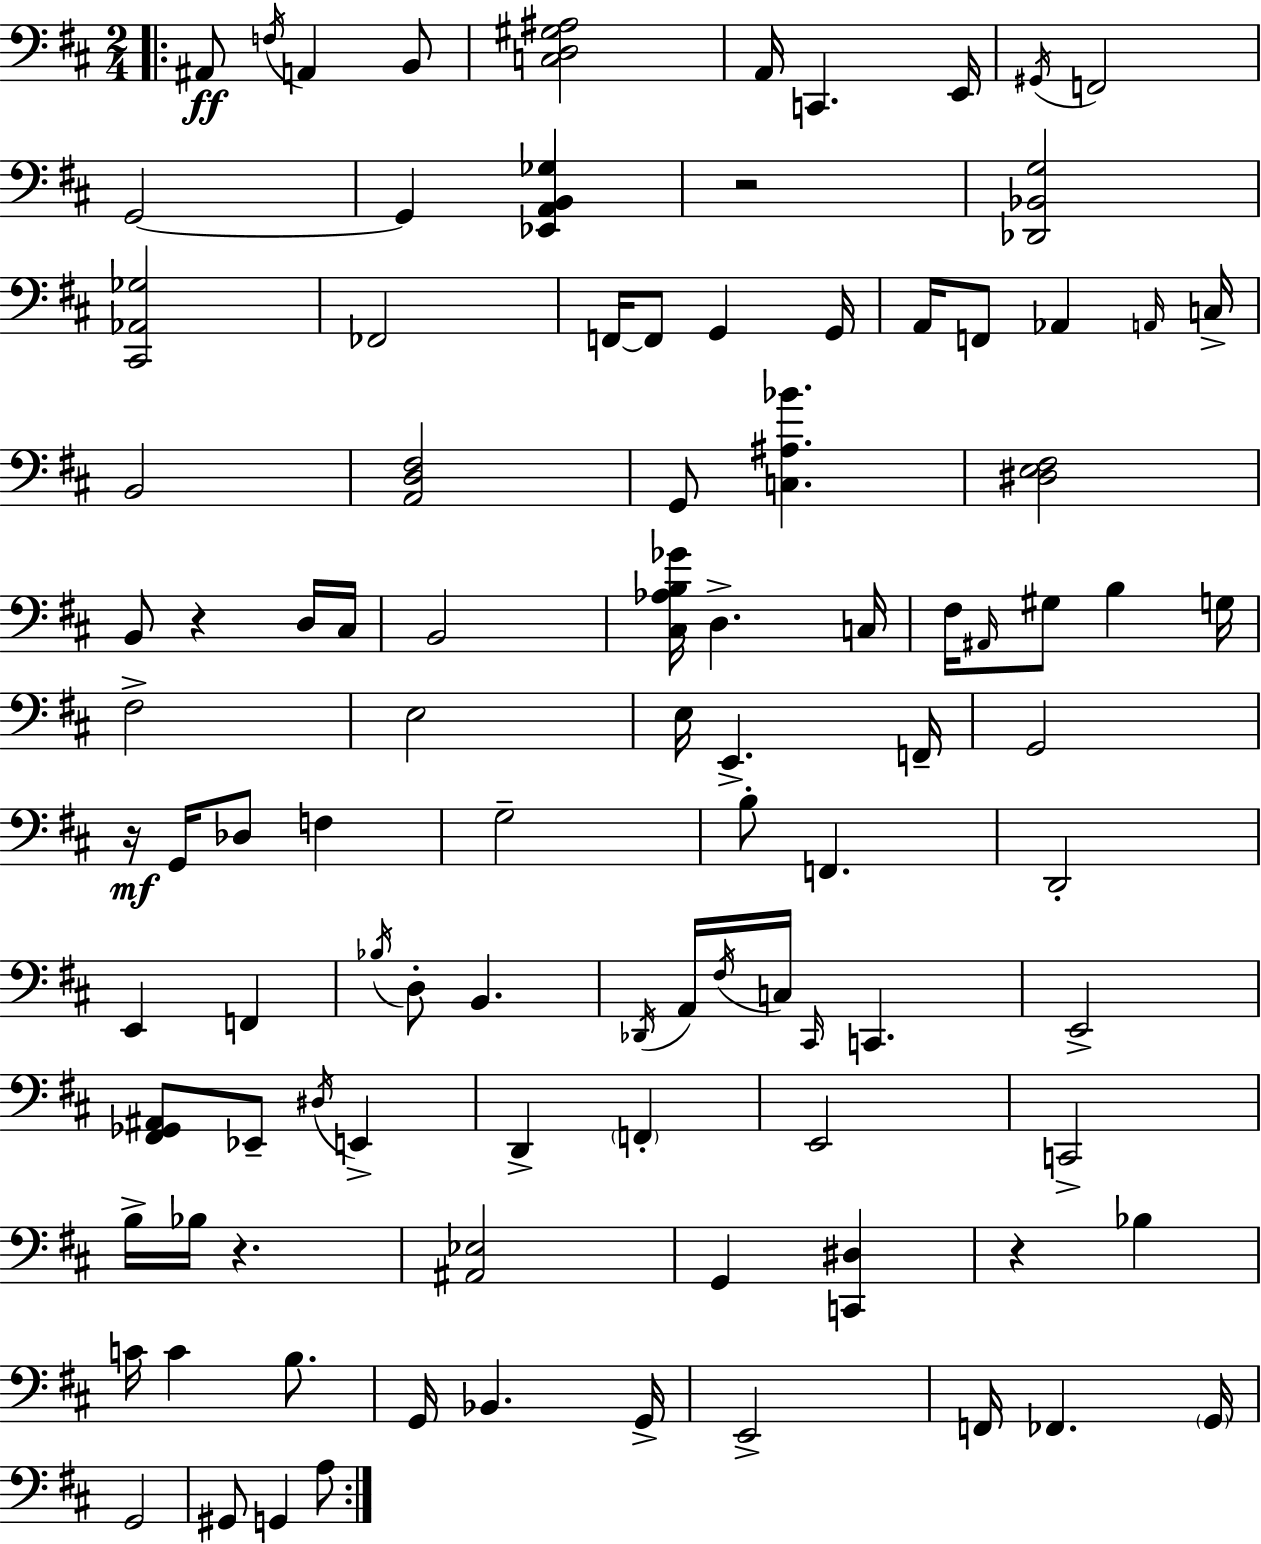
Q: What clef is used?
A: bass